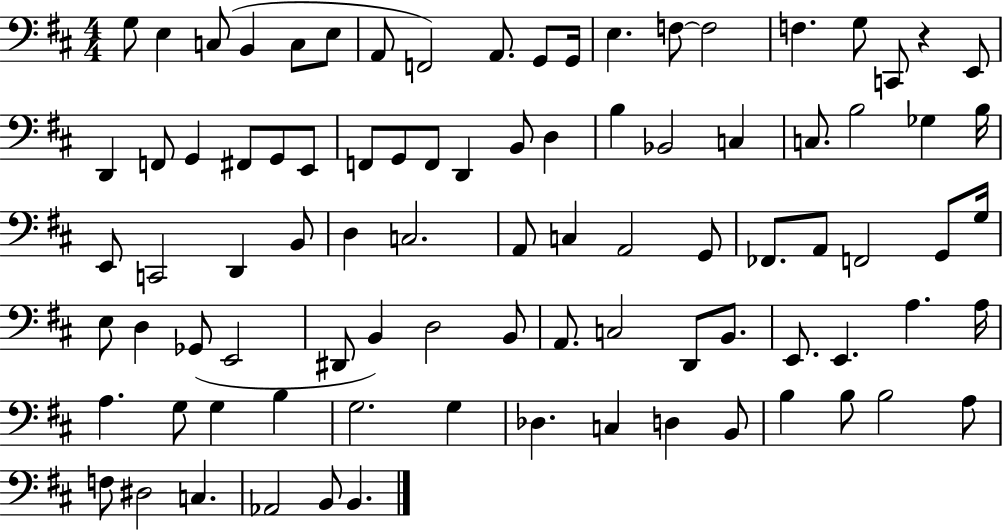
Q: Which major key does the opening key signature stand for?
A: D major